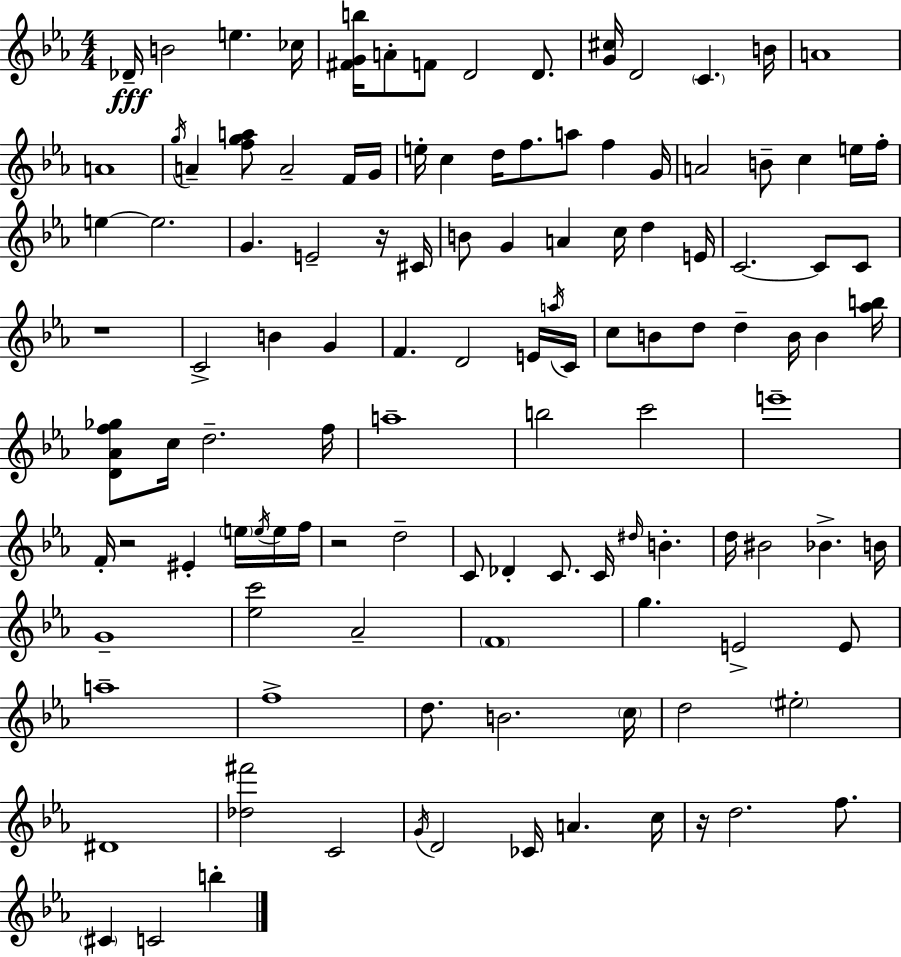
{
  \clef treble
  \numericTimeSignature
  \time 4/4
  \key ees \major
  des'16--\fff b'2 e''4. ces''16 | <fis' g' b''>16 a'8-. f'8 d'2 d'8. | <g' cis''>16 d'2 \parenthesize c'4. b'16 | a'1 | \break a'1 | \acciaccatura { g''16 } a'4-- <f'' g'' a''>8 a'2-- f'16 g'16 | e''16-. c''4 d''16 f''8. a''8 f''4 g'16 | a'2 b'8-- c''4 e''16 f''16-. | \break e''4~ e''2. | g'4. e'2-- r16 cis'16 | b'8 g'4 a'4 c''16 d''4 e'16 | c'2.~ c'8 c'8 | \break r1 | c'2-> b'4 g'4 | f'4. d'2 e'16 \acciaccatura { a''16 } c'16 | c''8 b'8 d''8 d''4-- b'16 b'4 <aes'' b''>16 | \break <d' aes' f'' ges''>8 c''16 d''2.-- f''16 | a''1-- | b''2 c'''2 | e'''1-- | \break f'16-. r2 eis'4-. \parenthesize e''16 \acciaccatura { e''16 } e''16 f''16 | r2 d''2-- | c'8 des'4-. c'8. c'16 \grace { dis''16 } b'4.-. | d''16 bis'2 bes'4.-> b'16 | \break g'1-- | <ees'' c'''>2 aes'2-- | \parenthesize f'1 | g''4. e'2-> e'8 | \break a''1-- | f''1-> | d''8. b'2. \parenthesize c''16 | d''2 \parenthesize eis''2-. | \break dis'1 | <des'' fis'''>2 c'2 | \acciaccatura { g'16 } d'2 ces'16 a'4. c''16 | r16 d''2. f''8. | \break \parenthesize cis'4 c'2 b''4-. | \bar "|."
}